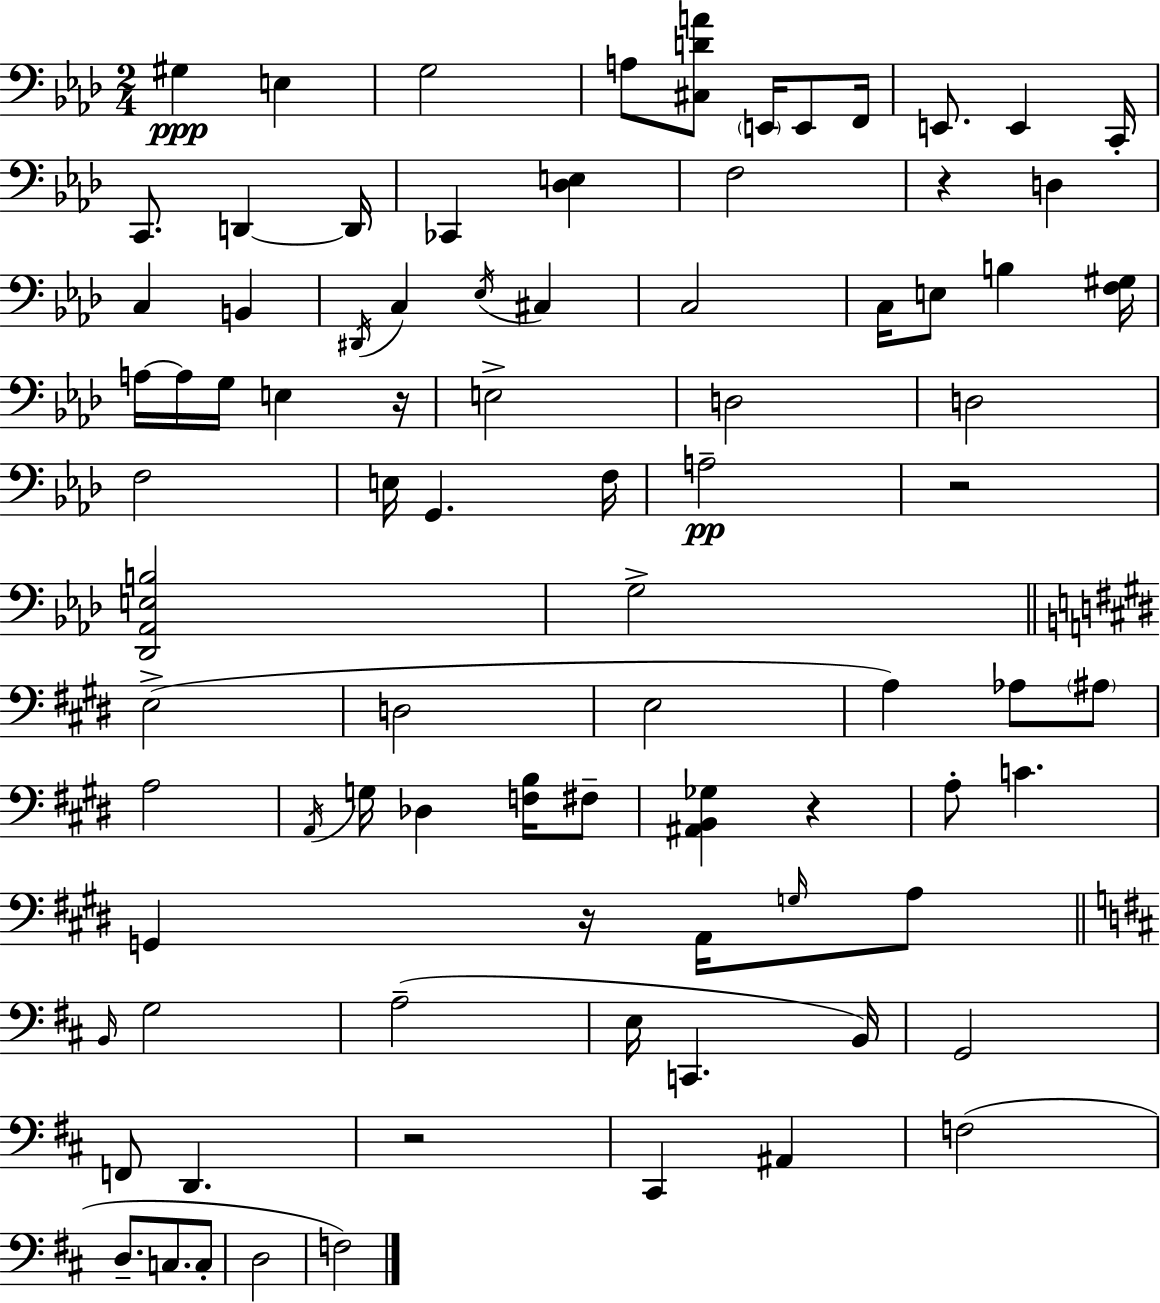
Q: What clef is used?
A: bass